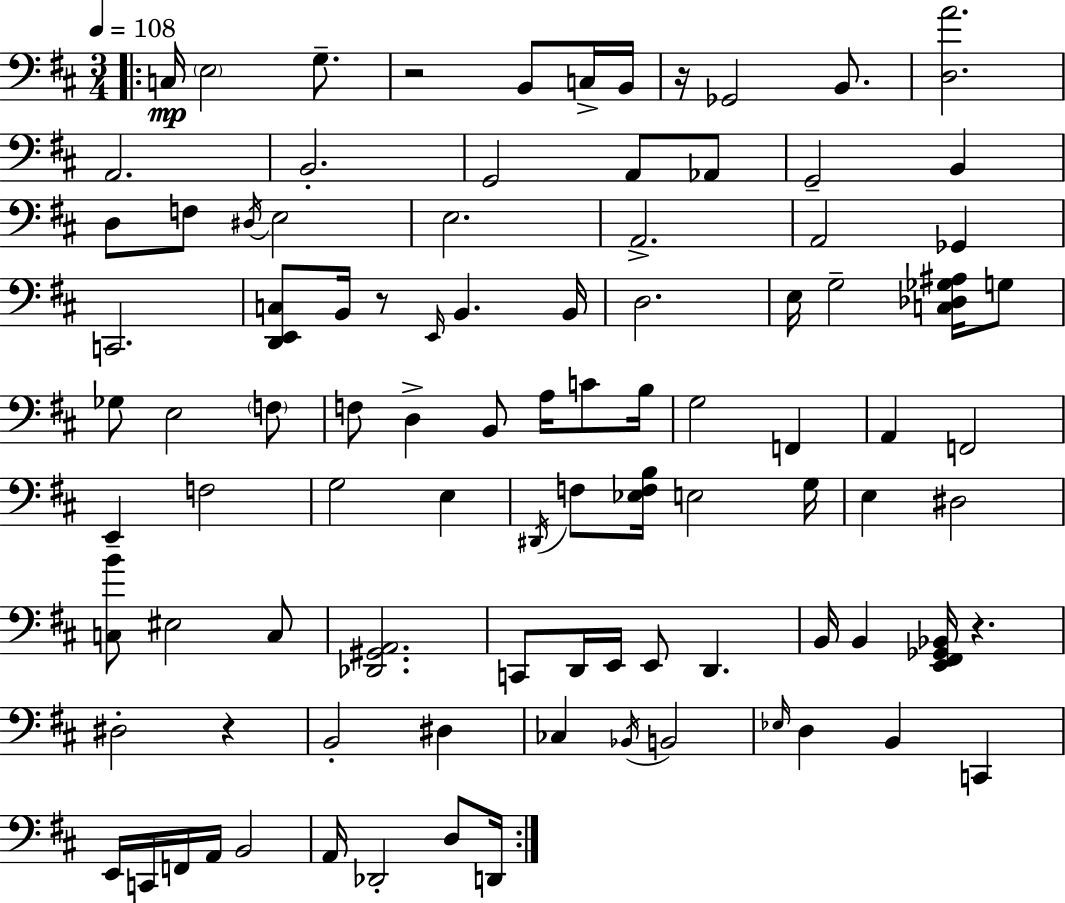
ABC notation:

X:1
T:
M:3/4
L:1/8
Q:1/4=108
K:D clef=bass
|: !mp!=C,/2 E,4 !tenuto!G,3/2 | z4 B,, !accent!=C,/2 B,,/2 | z/2 _G,,4 B,,3/2 | [D,A]6 |
A,,6 | .B,,6 | G,,4 A,, _A,, | !tenuto!G,,4 B,,2 |
D, =F, {/^D,/2} E,4 | E,6 | !accent!A,,6 | A,,4 _G,,2 |
=C,,6 | [D,,E,,=C,] B,,/2 z {E,,/2} B,,3 B,,/2 | D,6 | E,/2 !tenuto!G,4 [=C,_D,_G,^A,]/2 =G, |
_G, E,4 =F, | =F, !accent!D,2 B,, A,/2 =C B,/2 | G,4 =F,,2 | A,,2 =F,,4 |
!tenuto!E,,2 =F,4 | G,4 E,2 | {/^D,,/2} =F, [_E,=F,B,]/2 =E,4 G,/2 | E,2 ^D,4 |
[=C,B] ^E,4 =C, | [_D,,^G,,A,,]6 | =C,, D,,/2 E,,/2 E,, D,,3 | B,,/2 B,,2 [E,,F,,_G,,_B,,]/2 z3 |
.^D,4 z2 | .B,,4 ^D,2 | _C,2 {/_B,,/2} =B,,4 | {_E,/2} D,2 B,,2 =C,,2 |
E,,/2 =C,,/2 =F,,/2 A,,/2 B,,4 | A,,/2 ._D,,4 =D, =D,,/2 :|